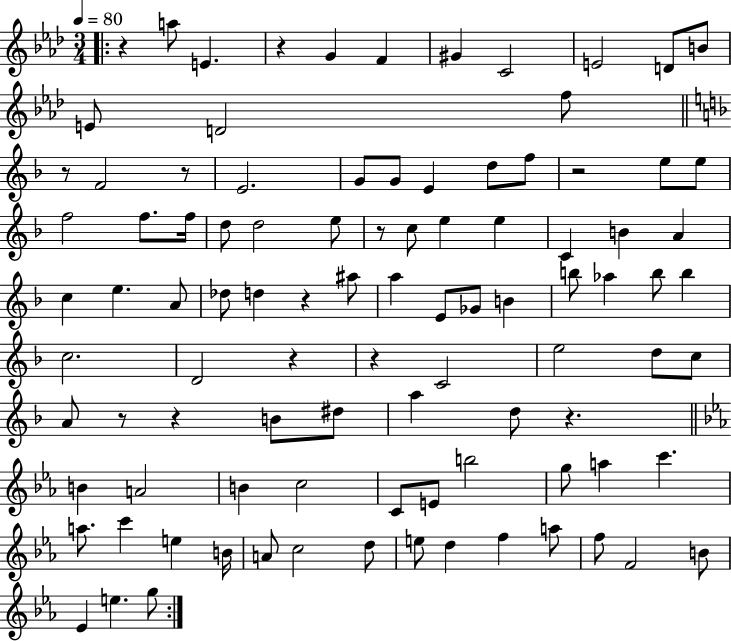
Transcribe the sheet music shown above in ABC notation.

X:1
T:
M:3/4
L:1/8
Q:1/4=80
K:Ab
|: z2 =a =E3 | z2 G2 F2 | ^G2 C4 | =E4 =D =B |
=E =D4 f ||
K:F
z F4 z | E6 | G G E2 d f | z4 e e |
f4 f3/2 f/2 | d d4 e | z c e2 e2 | C2 =B2 A2 |
c2 e3 A | _d =d2 z2 ^a | a2 E _G =B2 | =b _a2 =b =b2 |
c6 | D4 z2 | z2 C4 | e4 d c |
A z z2 =B ^d | a2 d z3 ||
K:Eb
=B2 =A4 | =B2 c4 | C =E =b4 | g =a2 c'3 |
=a3/2 c'2 =e2 =B/2 | =A c4 d | =e d2 f2 =a | f F4 =B |
E2 =e3 g :|